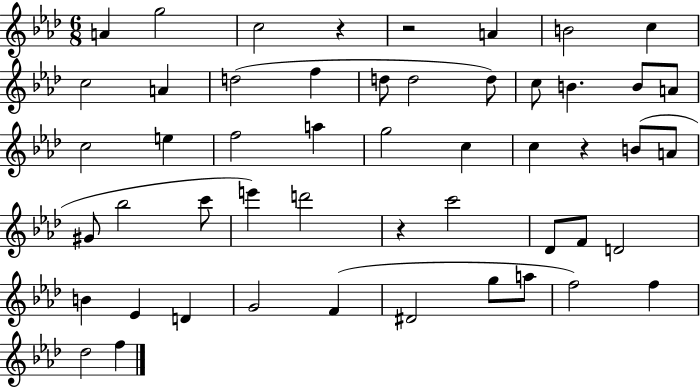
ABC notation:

X:1
T:
M:6/8
L:1/8
K:Ab
=A2 g4 | c4 z2 | z4 =A2 | =B4 c2 |
c4 =A2 | (=d4 f2 | =d =d4 =d) | c =B3 =B =A |
c4 =e2 | f4 =a2 | g4 c2 | c2 z2 (=B =A |
^G b4 c' | =e'2) =d'4 | z2 c'4 | D F =D4 |
=B2 E2 =D2 | G4 (F2 | ^D4 g =a | f4) f2 |
d4 f2 |]